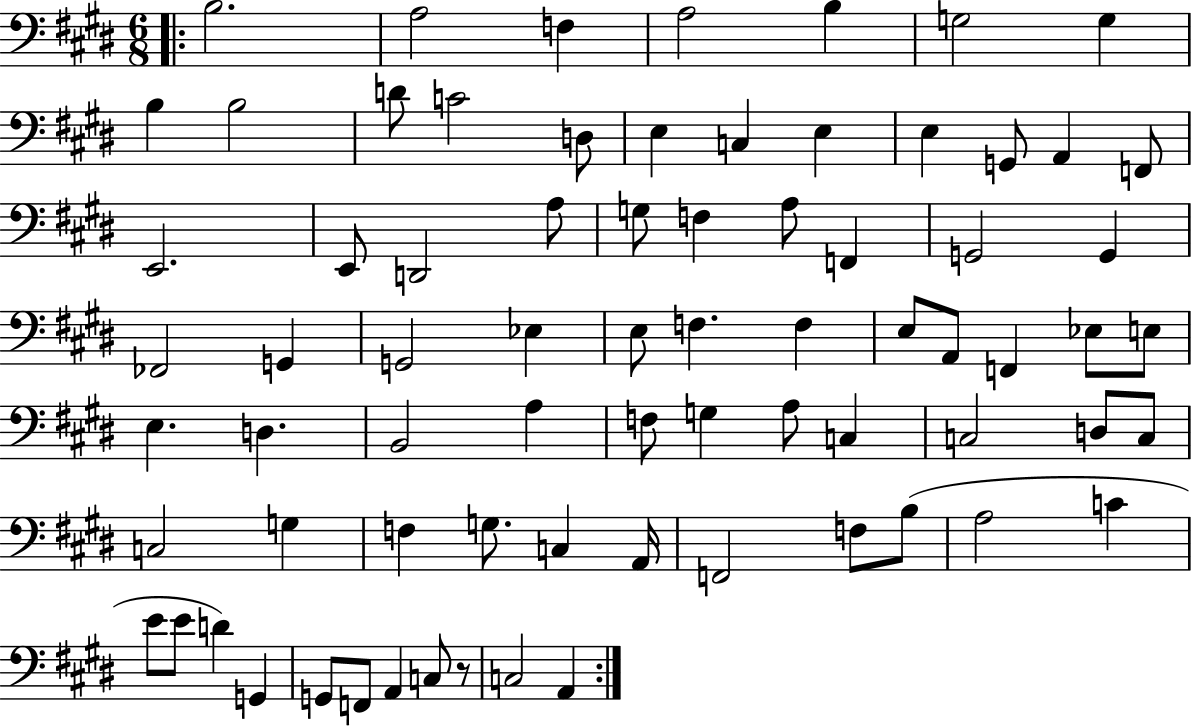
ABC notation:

X:1
T:
M:6/8
L:1/8
K:E clef=bass
|: B,6 | A,4 =F,2 | A,4 B,2 | =G,4 =G,2 |
B,2 B,4 | =D =C4 =D, | E,2 =C,2 E,2 | E,2 =G,, A,,2 =F,, |
E,,6 | E,, =D,,4 A, | =G, =F,2 A, =F,,2 | =G,,4 =G,,2 |
_F,,4 =G,,2 | =G,,4 _E,2 | E, =F,3 =F,2 | E, A,, =F,,2 _E, =E, |
E,3 =D,3 | B,,4 A,2 | =F, =G,2 A, =C,2 | =C,4 =D, =C, |
=C,4 =G,2 | =F,2 =G,3/2 =C,2 A,,/2 | =F,,4 =F, (B, | A,4 =C2 |
E E =D2) =G,,2 | =G,, =F,, A,,2 =C, z | =C,4 A,,2 :|